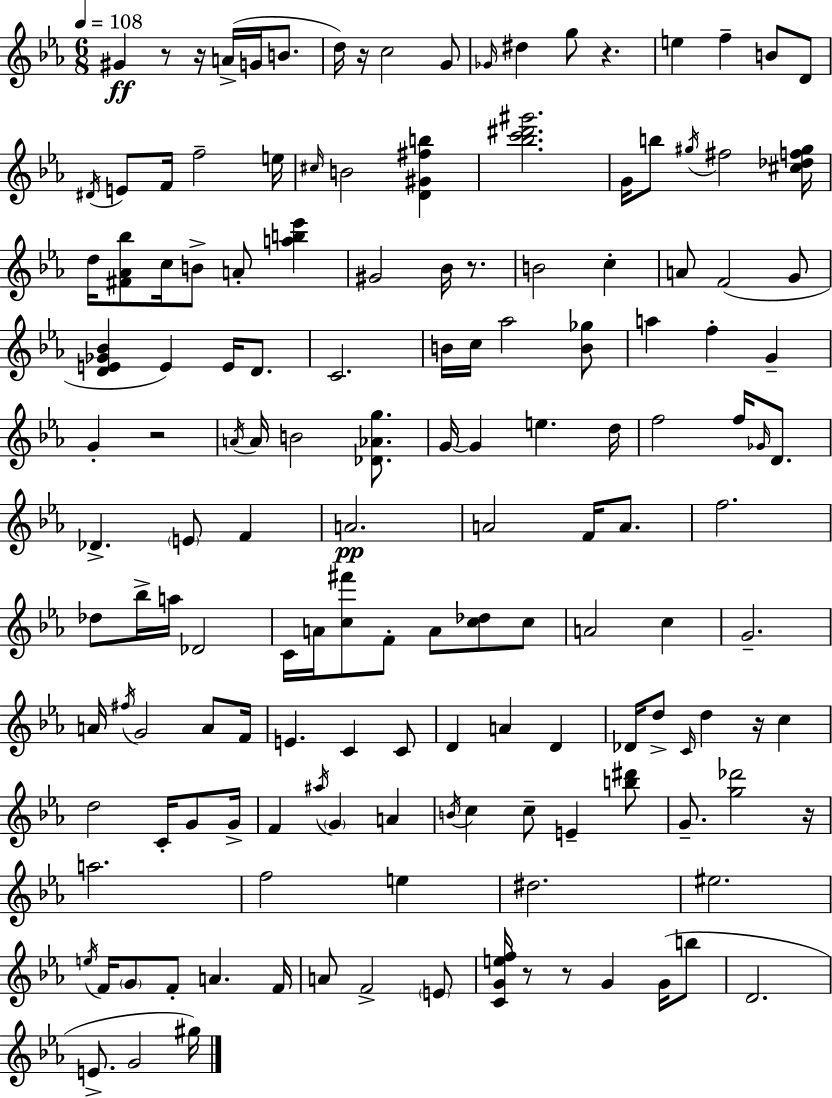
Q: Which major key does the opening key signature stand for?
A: Eb major